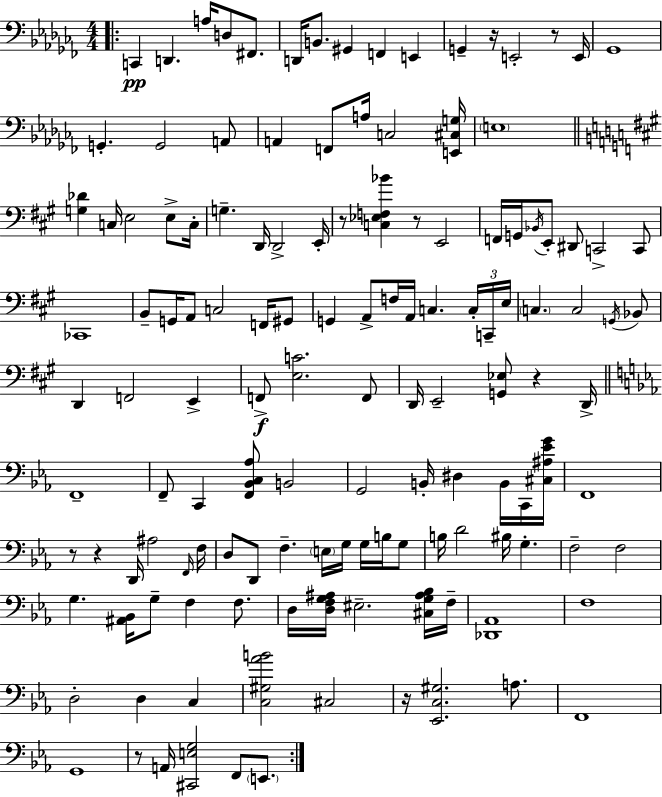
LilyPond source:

{
  \clef bass
  \numericTimeSignature
  \time 4/4
  \key aes \minor
  \repeat volta 2 { \bar ".|:" c,4\pp d,4. a16 d8 fis,8. | d,16 b,8. gis,4 f,4 e,4 | g,4-- r16 e,2-. r8 e,16 | ges,1 | \break g,4.-. g,2 a,8 | a,4 f,8 a16 c2 <e, cis g>16 | \parenthesize e1 | \bar "||" \break \key a \major <g des'>4 c16 e2 e8-> c16-. | g4.-- d,16 d,2-> e,16-. | r8 <c ees f bes'>4 r8 e,2 | f,16 g,16 \acciaccatura { bes,16 } e,8-. dis,8 c,2-> c,8 | \break ces,1 | b,8-- g,16 a,8 c2 f,16 gis,8 | g,4 a,8-> f16 a,16 c4. \tuplet 3/2 { c16-. c,16-- e16 } | \parenthesize c4. c2 \acciaccatura { g,16 } bes,8 | \break d,4 f,2 e,4-> | f,8->\f <e c'>2. f,8 | d,16 e,2-- <g, ees>8 r4 d,16-> | \bar "||" \break \key ees \major f,1-- | f,8-- c,4 <f, bes, c aes>8 b,2 | g,2 b,16-. dis4 b,16 c,16 <cis ais ees' g'>16 | f,1 | \break r8 r4 d,16 ais2 \grace { f,16 } f16 | d8 d,8 f4.-- \parenthesize e16 g16 g16 b16 g8 | b16 d'2 bis16 g4.-. | f2-- f2 | \break g4. <ais, bes,>16 g8-- f4 f8. | d16 <d f g ais>16 eis2.-- <cis g ais bes>16 f16-- | <des, aes,>1 | f1 | \break d2-. d4 c4 | <c gis aes' b'>2 cis2 | r16 <ees, c gis>2. a8. | f,1 | \break g,1 | r8 a,16 <cis, e g>2 f,8 \parenthesize e,8. | }
}